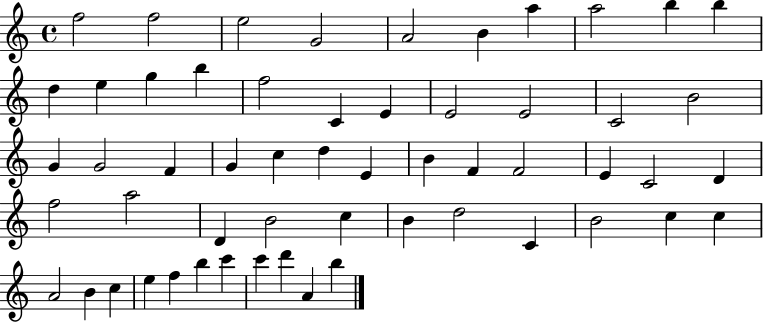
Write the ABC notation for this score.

X:1
T:
M:C
L:1/8
K:C
f4 f4 | e4 G4 | A4 B2 a2 | a4 b2 b2 |
d2 e2 g2 b2 | f4 C2 E2 | E4 E4 | C4 B4 |
G2 G4 F2 | G2 c2 d2 E2 | B2 F2 F4 | E2 C4 D2 |
f4 a4 | D2 B4 c2 | B2 d4 C2 | B4 c2 c2 |
A4 B2 c2 | e2 f2 b2 c'2 | c'2 d'2 A2 b2 |]